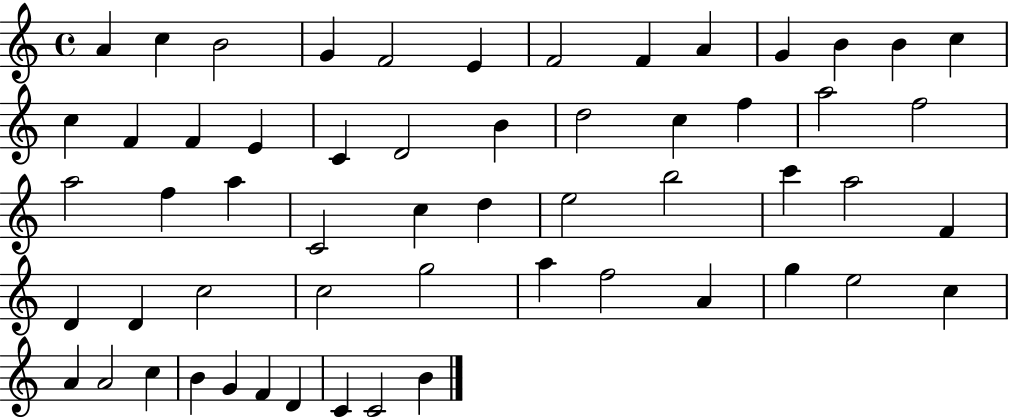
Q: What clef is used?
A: treble